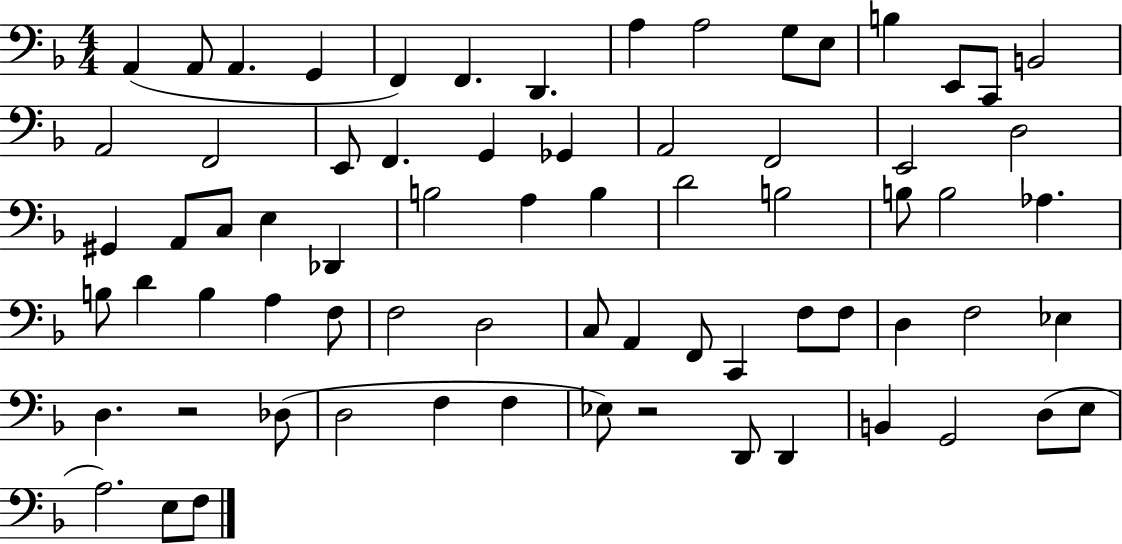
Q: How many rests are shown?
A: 2